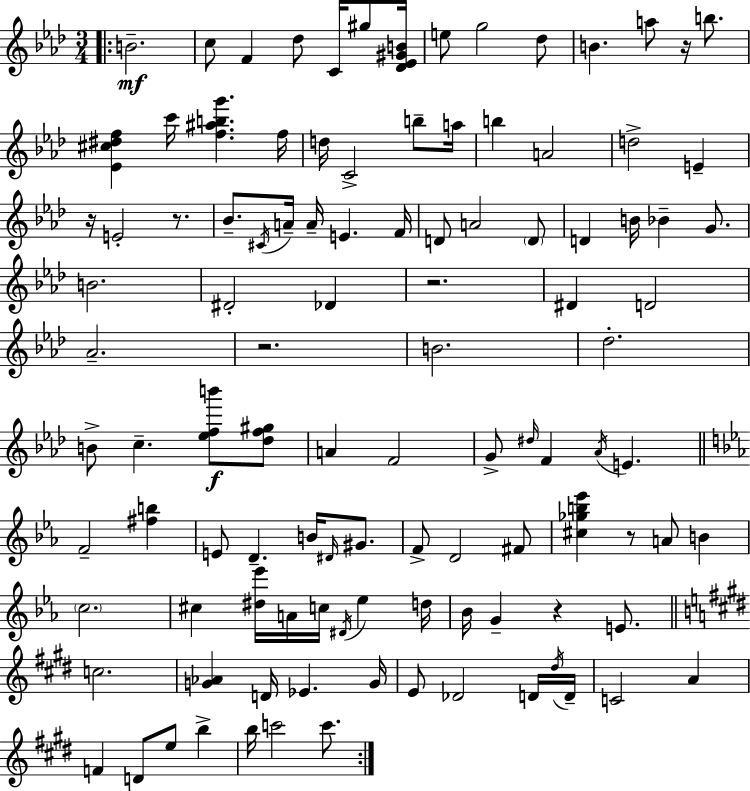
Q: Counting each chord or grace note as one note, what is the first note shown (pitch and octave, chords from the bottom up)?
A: B4